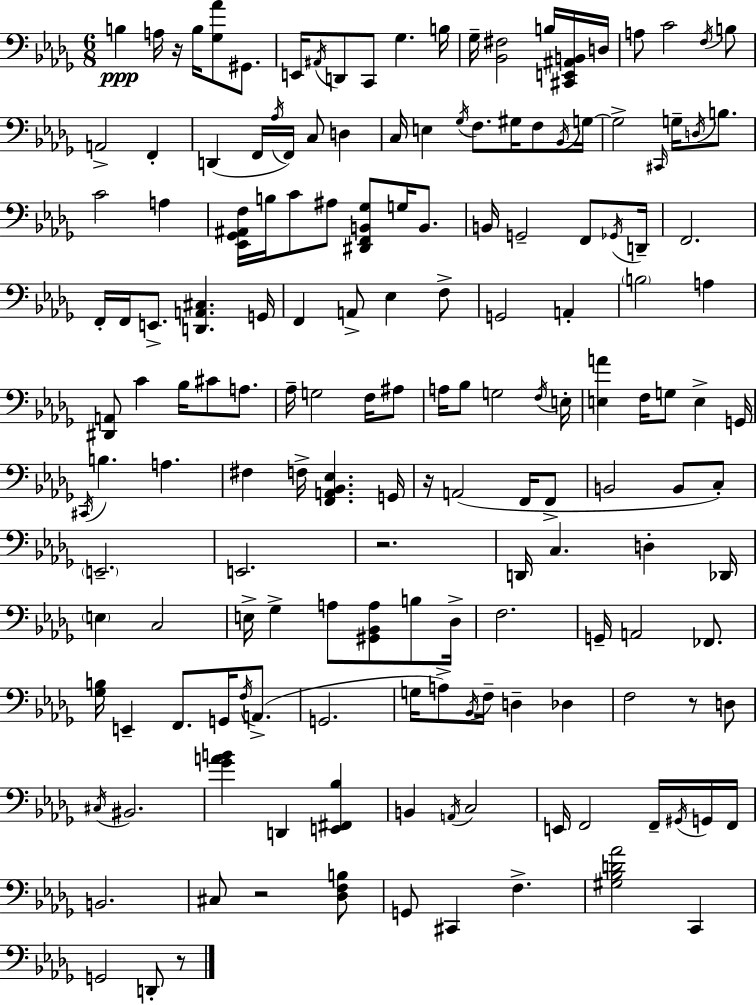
{
  \clef bass
  \numericTimeSignature
  \time 6/8
  \key bes \minor
  b4\ppp a16 r16 b16 <ges aes'>8 gis,8. | e,16 \acciaccatura { ais,16 } d,8 c,8 ges4. b16 | ges16-- <bes, fis>2 b16 <cis, e, ais, b,>16 d16 | a8 c'2 \acciaccatura { f16 } b8 | \break a,2-> f,4-. | d,4( f,16 \acciaccatura { aes16 } f,16) c8 d4 | c16 e4 \acciaccatura { ges16 } f8. gis16 f8 \acciaccatura { bes,16 } g16~ | g2-> \grace { cis,16 } g16-- \acciaccatura { d16 } b8. | \break c'2 a4 | <ees, ges, ais, f>16 b16 c'8 ais8 <dis, f, b, ges>8 g16 b,8. | b,16 g,2-- f,8 \acciaccatura { ges,16 } d,16-- | f,2. | \break f,16-. f,16 e,8.-> <d, a, cis>4. g,16 | f,4 a,8-> ees4 f8-> | g,2 a,4-. | \parenthesize b2 a4 | \break <dis, a,>8 c'4 bes16 cis'8 a8. | aes16-- g2 f16 ais8 | a16 bes8 g2 \acciaccatura { f16 } e16-. | <e a'>4 f16 g8 e4-> g,16 | \break \acciaccatura { cis,16 } b4. a4. | fis4 f16-> <f, a, bes, ees>4. g,16 | r16 a,2( f,16 f,8-> | b,2 b,8 c8-.) | \break \parenthesize e,2.-- | e,2. | r2. | d,16 c4. d4-. des,16 | \break \parenthesize e4 c2 | e16-> ges4-> a8 <gis, bes, a>8 b8 des16-> | f2. | g,16-- a,2 fes,8. | \break <ges b>16 e,4-- f,8. g,16 \acciaccatura { f16 }( a,8.-> | g,2. | g16 a8->) \acciaccatura { bes,16 } f16-- d4-- des4 | f2 r8 d8 | \break \acciaccatura { cis16 } bis,2. | <ges' a' b'>4 d,4 <e, fis, bes>4 | b,4 \acciaccatura { a,16 } c2 | e,16 f,2 f,16-- \acciaccatura { gis,16 } g,16 f,16 | \break b,2. | cis8 r2 <des f b>8 | g,8 cis,4 f4.-> | <gis bes d' aes'>2 c,4 | \break g,2 d,8-. r8 | \bar "|."
}